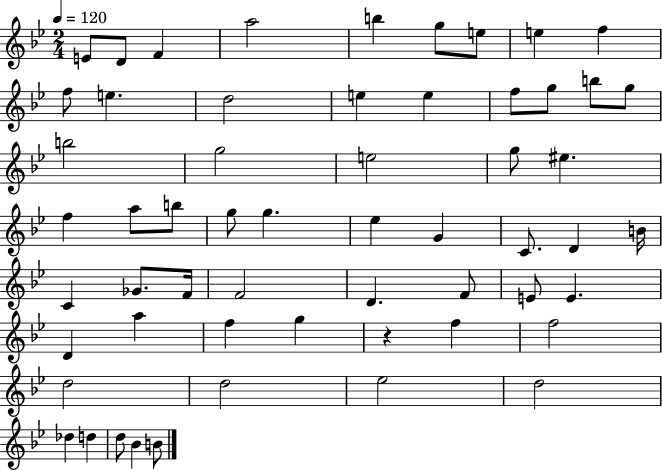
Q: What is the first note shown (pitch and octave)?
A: E4